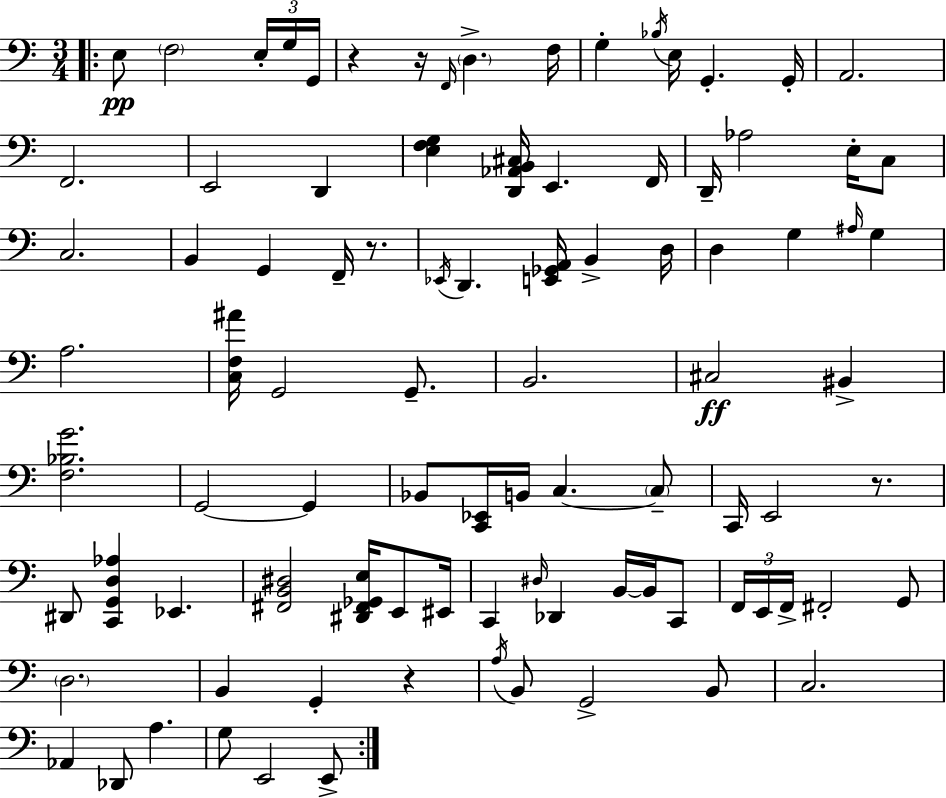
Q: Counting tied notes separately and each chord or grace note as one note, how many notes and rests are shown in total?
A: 92